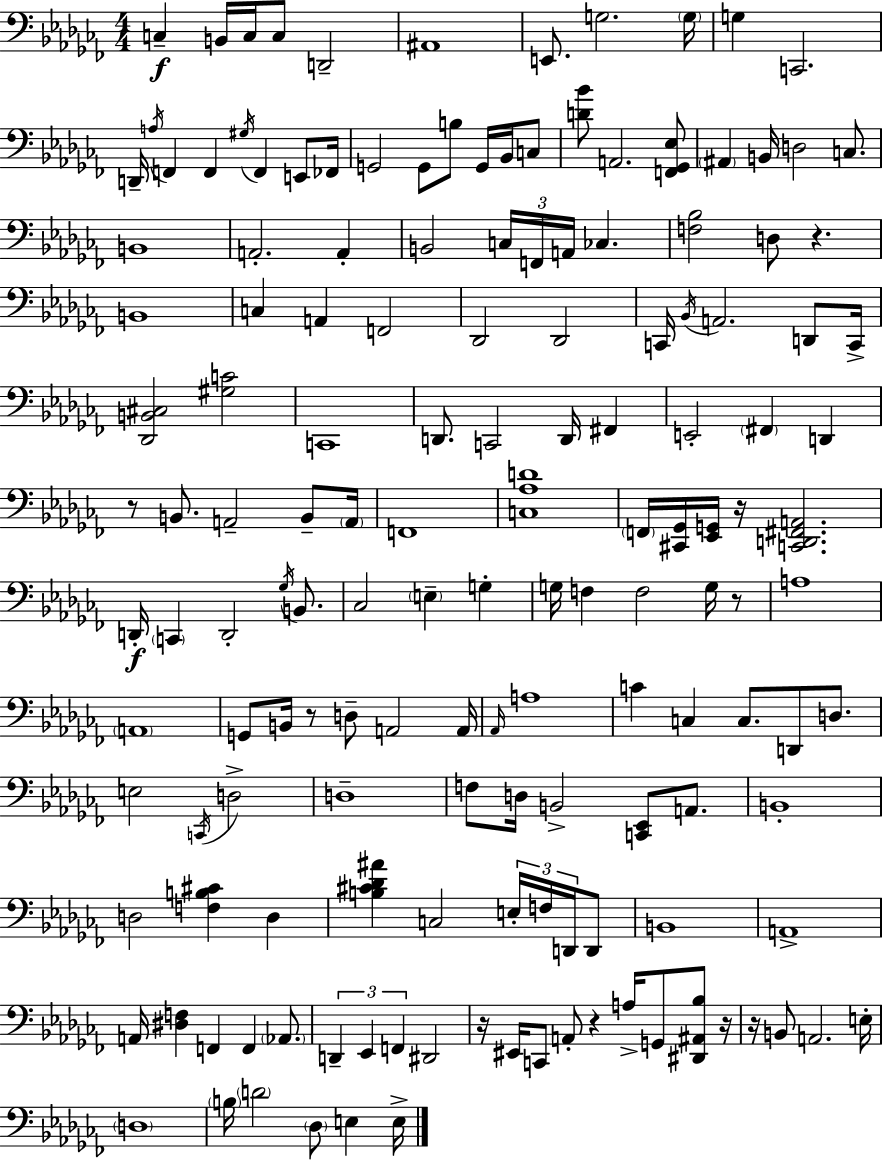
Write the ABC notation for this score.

X:1
T:
M:4/4
L:1/8
K:Abm clef=bass
!f!!tenuto!=C,2 =B,,/2 =C,/2 =C, !tenuto!=D,,4 | ^A,,8 | =E,,3/2 =G,6 =G,/2 | =G,2 =C,,6 |
!tenuto!=D,,/2 {/=A,/2} =F,,2 =F,,2 {/^G,/2} =F,,2 =E,, _F,,/2 | =G,,4 =G,, =B, =G,,/2 _B,,/2 =C, | [=DB] =A,,6 [=F,,G,,E,] | ^A,,2 =B,,/2 =D,4 =C,3/2 |
=B,,8 | .=A,,6 .=A,,2 | =B,,4 (3=C,/2 =F,,/2 =A,,/2 _C,3 | [=F,B,]4 =D, z3 |
=B,,8 | =C,2 =A,,2 =F,,4 | D,,4 D,,4 | =C,,/2 {/B,,/2} =A,,6 =D,, !accent!=C,,/2 |
[D,,=B,,^C,]4 [^G,=C]4 | =C,,8 | =D,,3/2 =C,,4 =D,,/2 ^F,,2 | .=E,,4 ^F,,2 =D,,2 |
z =B,,3/2 !tenuto!=A,,4 !tenuto!=B,, =A,,/2 | =F,,8 | [=C,A,=D]8 | =F,,/2 [^C,,G,,]/2 [E,,=G,,]/2 z/2 [=C,,=D,,^F,,=A,,]6 |
!f!.=D,,/2 =C,,2 .=D,,4 {/G,/2} =B,,3/2 | C,4 !tenuto!=E,2 .=G,2 | =G,/2 =F,2 =F,4 =G,/2 z | =A,8 |
=A,,8 | =G,, =B,,/2 z !tenuto!=D, =A,,4 =A,,/2 | {A,,/2} =A,8 | =C2 =C,2 =C,3/2 =D,, =D,3/2 |
=E,4 {/=C,,/2} !accent!=D,4 | !tenuto!=D,8 | =F, =D,/2 !accent!=B,,4 [=C,,E,,] =A,,3/2 | .=B,,8 |
=D,4 [=F,=B,^C]2 =D,2 | [=B,^CD^A]2 =C,4 (3.=E,/2 =F,/2 =D,,/2 =D,, | =B,,8 | !accent!=A,,8 |
=A,,/2 [^D,=F,]2 =F,,2 =F,,2 _A,,3/2 | (3!tenuto!=D,,2 E,,2 =F,,2 ^D,,4 | z/2 ^E,,/2 =C,, .=A,, z2 !accent!=A,/2 =G,, [^D,,^A,,B,] z/2 | z/2 =B,, =A,,6 .=E,/2 |
=D,8 | =B,/2 =D4 _D, =E,2 !accent!=E,/2 |]